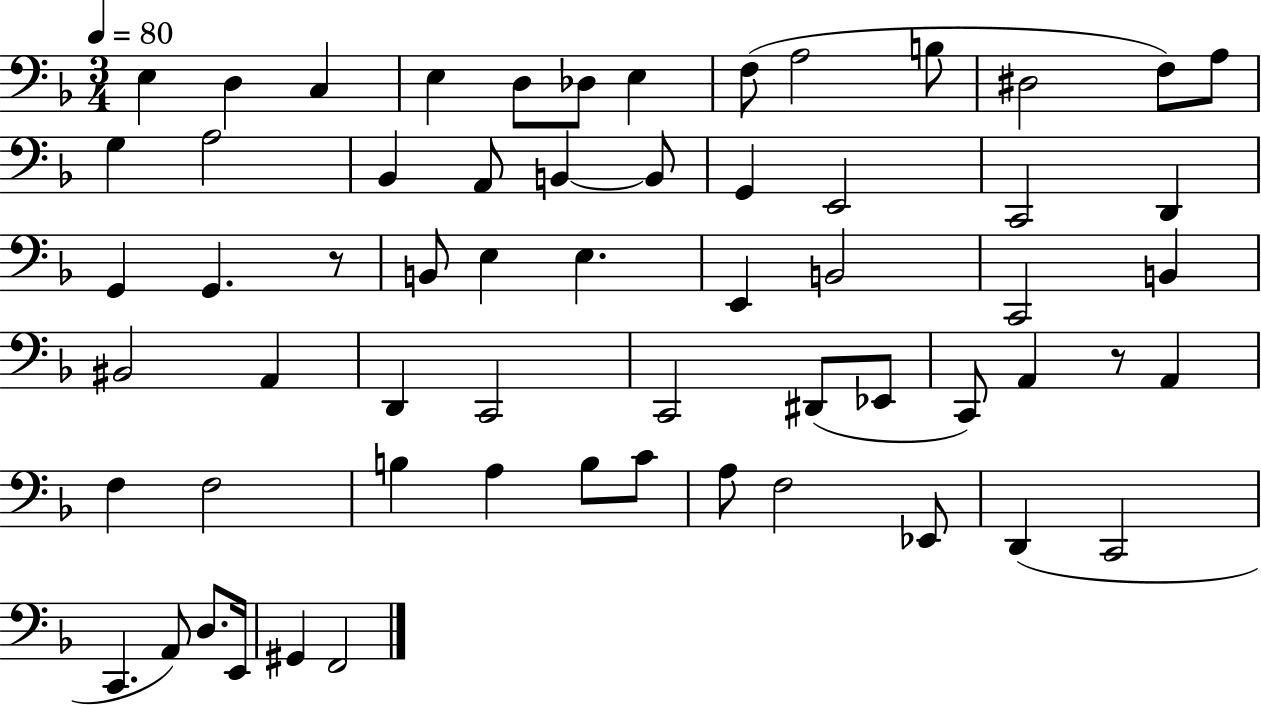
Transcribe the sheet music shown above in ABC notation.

X:1
T:
M:3/4
L:1/8
Q:1/4=80
K:F clef=bass
E,2 D,2 C,2 | E,2 D, _D, E,2 | (F, A,4 =B, | ^D,4 F,) A, |
G,2 A,4 | B,,2 A,, =B,,2- =B,, | G,,2 E,,4 | C,,4 D,,2 |
G,,2 G,,3 z | =B,, E,2 E,3 | E,,2 =B,,4 | C,,4 =B,,2 |
^B,,4 A,,2 | D,,2 C,,4 | C,,4 (^D,, _E,, | C,,) A,,2 z A,,2 |
F,2 F,4 | =B,2 A,2 =B, C | A, F,4 _E,, | (D,,2 C,,4 |
C,,3 A,,) D,3/2 E,,/2 | ^G,,2 F,,4 |]